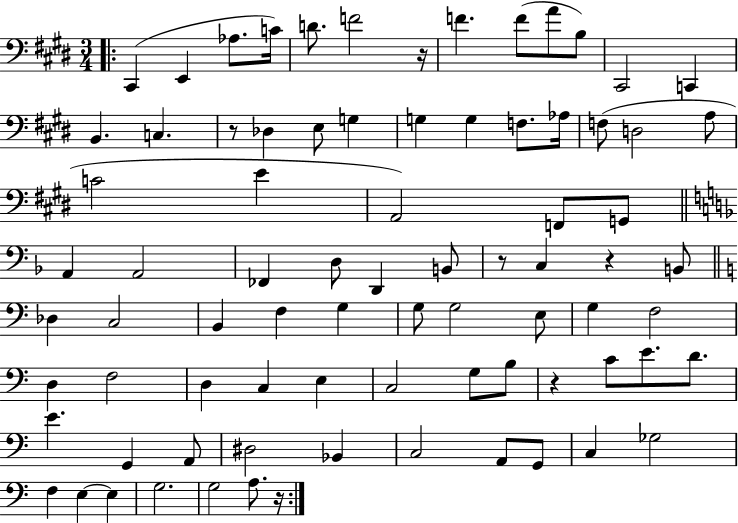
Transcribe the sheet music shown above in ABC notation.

X:1
T:
M:3/4
L:1/8
K:E clef=bass
|: (C,,2 E,,2 _A,3/2 =C/2) | =D3/2 =F4 z/2 | =F3 (=F A B,) | C,,4 =C,,2 |
B,,3 =C,3 | z _D,2 E, =G,2 | =G,2 =G,2 =F,3/2 _A,/2 | (=F, =D,4 A, |
=C4 E2 | A,,4) =F,, =G,, ||
K:Dm clef=bass
A,,2 A,,4 | _F,,2 D, D,,2 =B,, | z C,2 z2 =B,, ||
K:C clef=bass
_D,2 C,4 | B,,2 F,2 G,2 | G, G,4 E, | G,2 F,4 |
D,2 F,4 | D,2 C,2 E,2 | C,4 G, B, | z2 C E3/2 D3/2 |
E3 G,,2 A,, | ^D,4 _B,,2 | C,4 A,, G,, | C,2 _G,4 |
F,2 E,2- E,2 | G,6 | G,4 A,3/2 z/2 :|